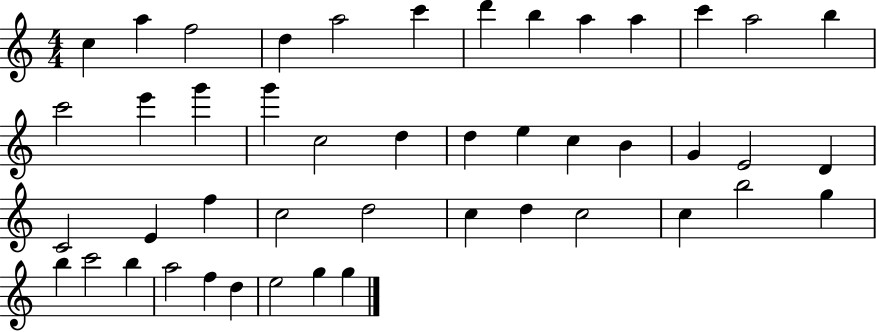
{
  \clef treble
  \numericTimeSignature
  \time 4/4
  \key c \major
  c''4 a''4 f''2 | d''4 a''2 c'''4 | d'''4 b''4 a''4 a''4 | c'''4 a''2 b''4 | \break c'''2 e'''4 g'''4 | g'''4 c''2 d''4 | d''4 e''4 c''4 b'4 | g'4 e'2 d'4 | \break c'2 e'4 f''4 | c''2 d''2 | c''4 d''4 c''2 | c''4 b''2 g''4 | \break b''4 c'''2 b''4 | a''2 f''4 d''4 | e''2 g''4 g''4 | \bar "|."
}